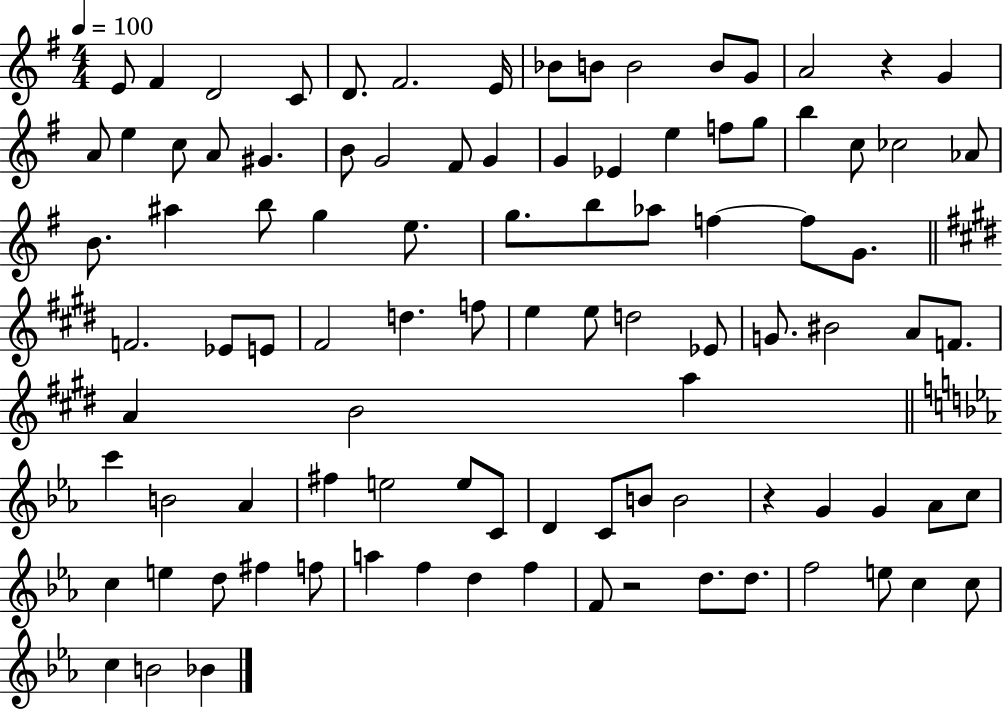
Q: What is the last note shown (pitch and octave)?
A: Bb4